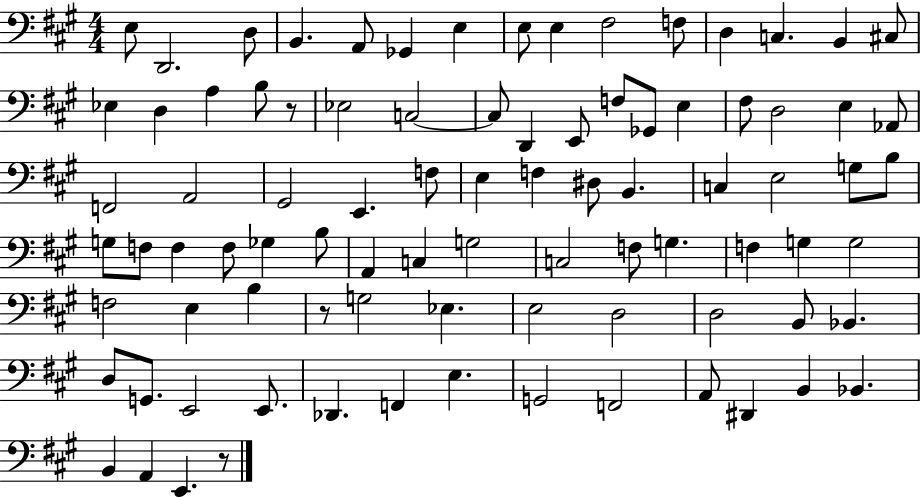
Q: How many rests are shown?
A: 3